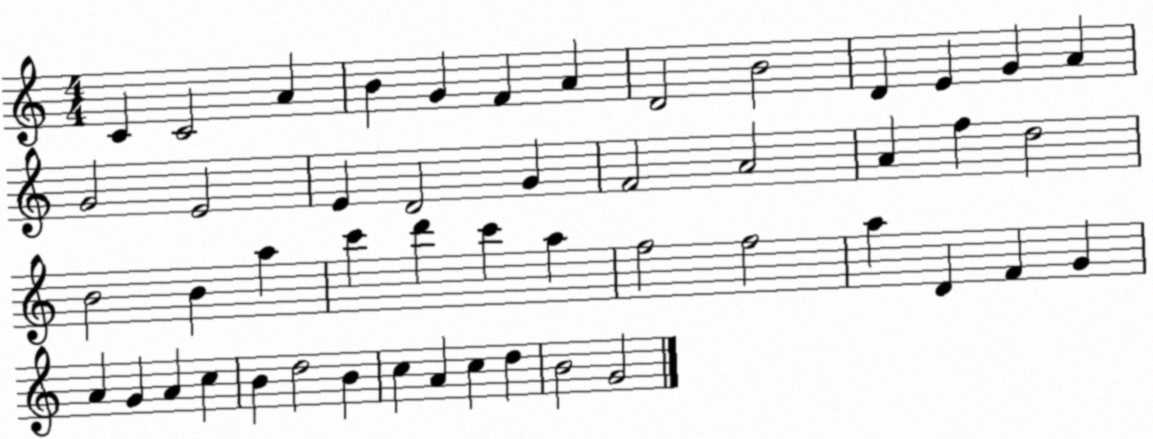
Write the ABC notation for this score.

X:1
T:
M:4/4
L:1/8
K:C
C2 C4 A2 | B2 G2 F2 A2 | D4 B4 | D2 E2 G2 A2 |
G4 E4 | E2 D4 G2 | F4 A4 | A2 f2 d4 |
B4 B2 a2 | c'2 d'2 c'2 a2 | f4 f4 | a2 D2 F2 G2 |
A2 G2 A2 c2 | B2 d4 B2 | c2 A2 c2 d2 | B4 G4 |]